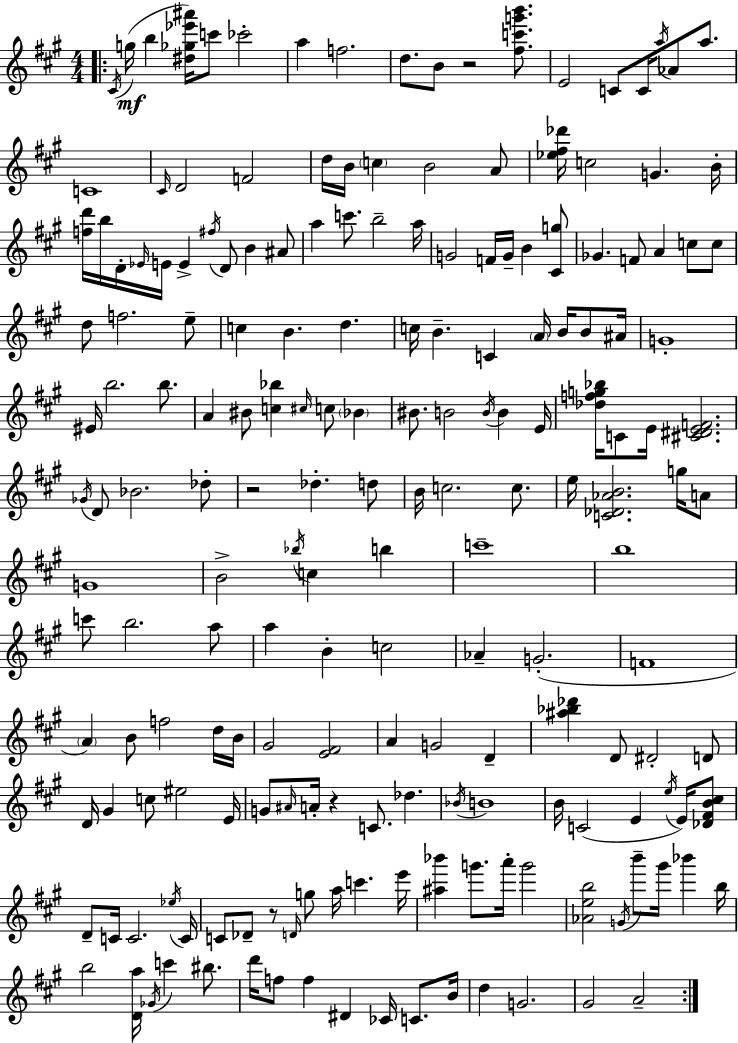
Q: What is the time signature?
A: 4/4